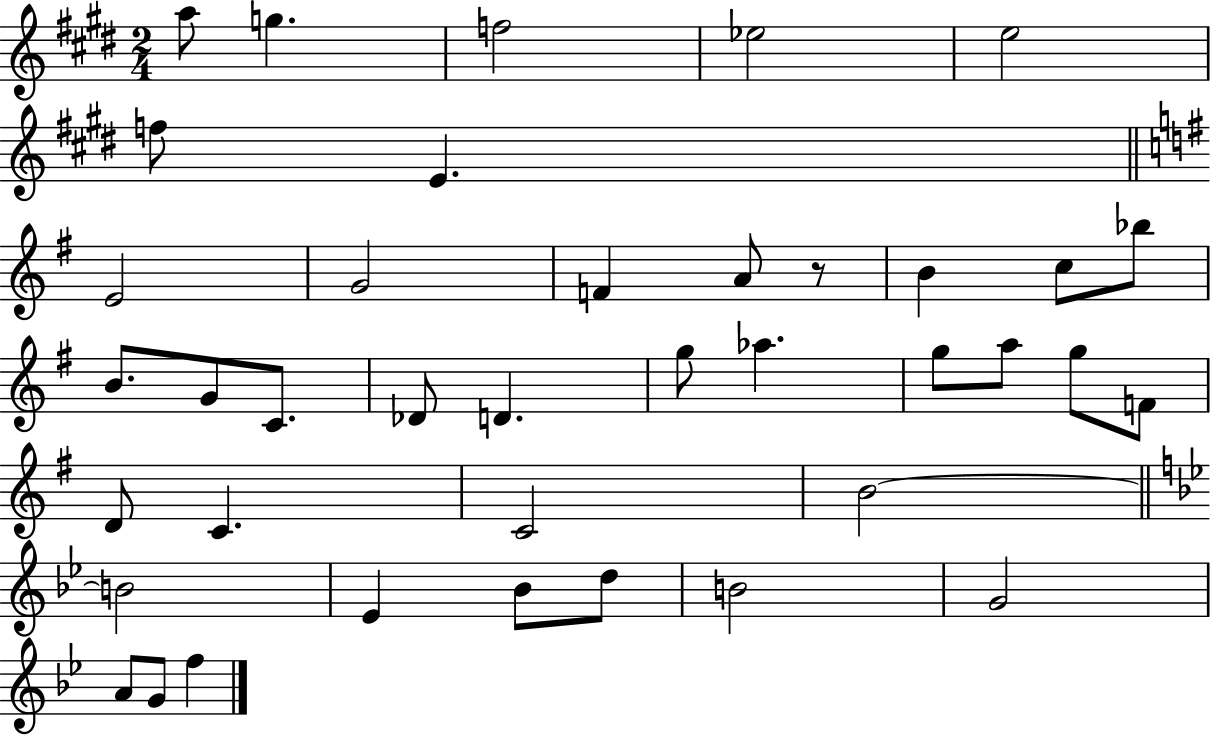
A5/e G5/q. F5/h Eb5/h E5/h F5/e E4/q. E4/h G4/h F4/q A4/e R/e B4/q C5/e Bb5/e B4/e. G4/e C4/e. Db4/e D4/q. G5/e Ab5/q. G5/e A5/e G5/e F4/e D4/e C4/q. C4/h B4/h B4/h Eb4/q Bb4/e D5/e B4/h G4/h A4/e G4/e F5/q